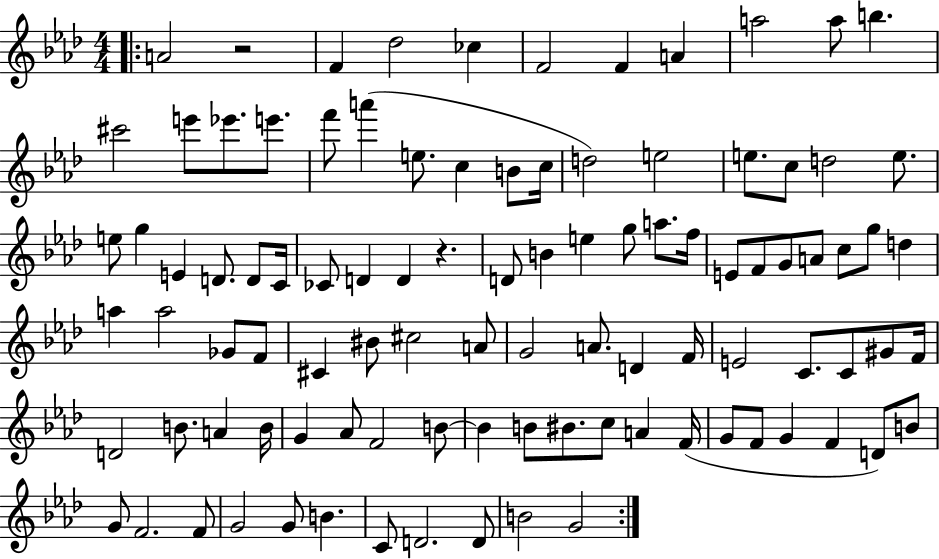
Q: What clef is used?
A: treble